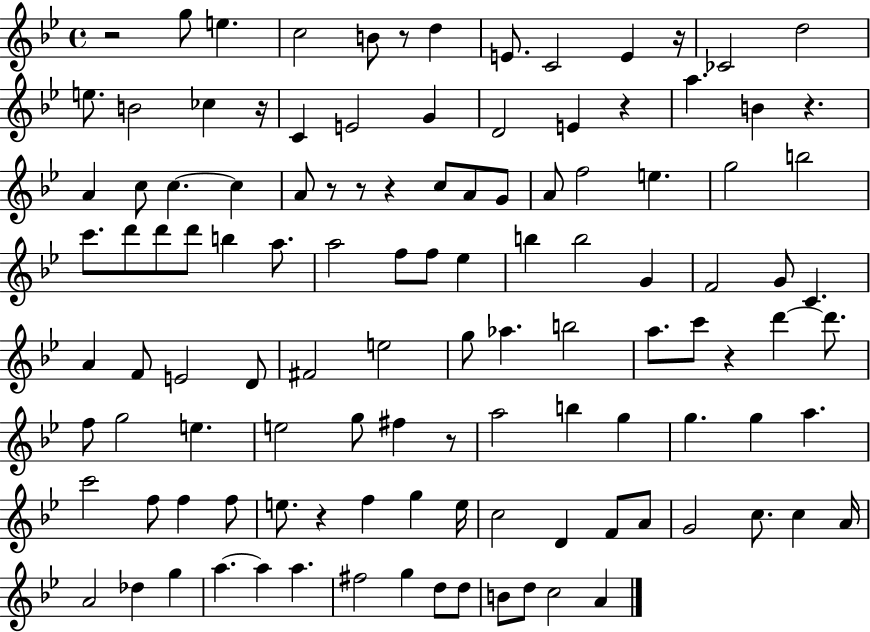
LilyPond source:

{
  \clef treble
  \time 4/4
  \defaultTimeSignature
  \key bes \major
  r2 g''8 e''4. | c''2 b'8 r8 d''4 | e'8. c'2 e'4 r16 | ces'2 d''2 | \break e''8. b'2 ces''4 r16 | c'4 e'2 g'4 | d'2 e'4 r4 | a''4. b'4 r4. | \break a'4 c''8 c''4.~ c''4 | a'8 r8 r8 r4 c''8 a'8 g'8 | a'8 f''2 e''4. | g''2 b''2 | \break c'''8. d'''8 d'''8 d'''8 b''4 a''8. | a''2 f''8 f''8 ees''4 | b''4 b''2 g'4 | f'2 g'8 c'4. | \break a'4 f'8 e'2 d'8 | fis'2 e''2 | g''8 aes''4. b''2 | a''8. c'''8 r4 d'''4~ d'''8. | \break f''8 g''2 e''4. | e''2 g''8 fis''4 r8 | a''2 b''4 g''4 | g''4. g''4 a''4. | \break c'''2 f''8 f''4 f''8 | e''8. r4 f''4 g''4 e''16 | c''2 d'4 f'8 a'8 | g'2 c''8. c''4 a'16 | \break a'2 des''4 g''4 | a''4.~ a''4 a''4. | fis''2 g''4 d''8 d''8 | b'8 d''8 c''2 a'4 | \break \bar "|."
}